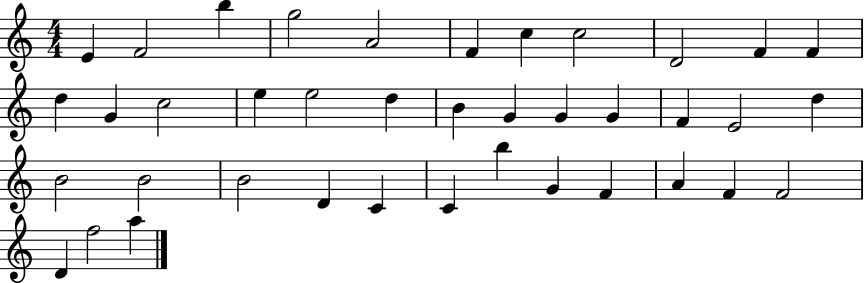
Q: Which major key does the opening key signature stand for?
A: C major